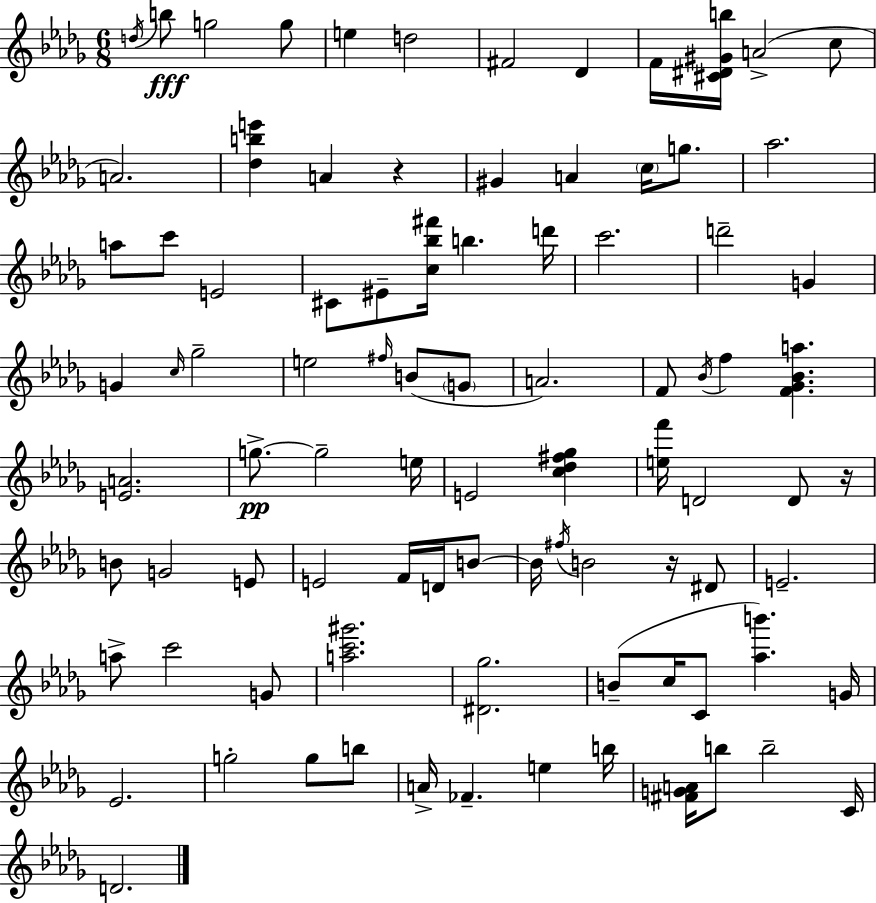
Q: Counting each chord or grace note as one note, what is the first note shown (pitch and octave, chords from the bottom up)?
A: D5